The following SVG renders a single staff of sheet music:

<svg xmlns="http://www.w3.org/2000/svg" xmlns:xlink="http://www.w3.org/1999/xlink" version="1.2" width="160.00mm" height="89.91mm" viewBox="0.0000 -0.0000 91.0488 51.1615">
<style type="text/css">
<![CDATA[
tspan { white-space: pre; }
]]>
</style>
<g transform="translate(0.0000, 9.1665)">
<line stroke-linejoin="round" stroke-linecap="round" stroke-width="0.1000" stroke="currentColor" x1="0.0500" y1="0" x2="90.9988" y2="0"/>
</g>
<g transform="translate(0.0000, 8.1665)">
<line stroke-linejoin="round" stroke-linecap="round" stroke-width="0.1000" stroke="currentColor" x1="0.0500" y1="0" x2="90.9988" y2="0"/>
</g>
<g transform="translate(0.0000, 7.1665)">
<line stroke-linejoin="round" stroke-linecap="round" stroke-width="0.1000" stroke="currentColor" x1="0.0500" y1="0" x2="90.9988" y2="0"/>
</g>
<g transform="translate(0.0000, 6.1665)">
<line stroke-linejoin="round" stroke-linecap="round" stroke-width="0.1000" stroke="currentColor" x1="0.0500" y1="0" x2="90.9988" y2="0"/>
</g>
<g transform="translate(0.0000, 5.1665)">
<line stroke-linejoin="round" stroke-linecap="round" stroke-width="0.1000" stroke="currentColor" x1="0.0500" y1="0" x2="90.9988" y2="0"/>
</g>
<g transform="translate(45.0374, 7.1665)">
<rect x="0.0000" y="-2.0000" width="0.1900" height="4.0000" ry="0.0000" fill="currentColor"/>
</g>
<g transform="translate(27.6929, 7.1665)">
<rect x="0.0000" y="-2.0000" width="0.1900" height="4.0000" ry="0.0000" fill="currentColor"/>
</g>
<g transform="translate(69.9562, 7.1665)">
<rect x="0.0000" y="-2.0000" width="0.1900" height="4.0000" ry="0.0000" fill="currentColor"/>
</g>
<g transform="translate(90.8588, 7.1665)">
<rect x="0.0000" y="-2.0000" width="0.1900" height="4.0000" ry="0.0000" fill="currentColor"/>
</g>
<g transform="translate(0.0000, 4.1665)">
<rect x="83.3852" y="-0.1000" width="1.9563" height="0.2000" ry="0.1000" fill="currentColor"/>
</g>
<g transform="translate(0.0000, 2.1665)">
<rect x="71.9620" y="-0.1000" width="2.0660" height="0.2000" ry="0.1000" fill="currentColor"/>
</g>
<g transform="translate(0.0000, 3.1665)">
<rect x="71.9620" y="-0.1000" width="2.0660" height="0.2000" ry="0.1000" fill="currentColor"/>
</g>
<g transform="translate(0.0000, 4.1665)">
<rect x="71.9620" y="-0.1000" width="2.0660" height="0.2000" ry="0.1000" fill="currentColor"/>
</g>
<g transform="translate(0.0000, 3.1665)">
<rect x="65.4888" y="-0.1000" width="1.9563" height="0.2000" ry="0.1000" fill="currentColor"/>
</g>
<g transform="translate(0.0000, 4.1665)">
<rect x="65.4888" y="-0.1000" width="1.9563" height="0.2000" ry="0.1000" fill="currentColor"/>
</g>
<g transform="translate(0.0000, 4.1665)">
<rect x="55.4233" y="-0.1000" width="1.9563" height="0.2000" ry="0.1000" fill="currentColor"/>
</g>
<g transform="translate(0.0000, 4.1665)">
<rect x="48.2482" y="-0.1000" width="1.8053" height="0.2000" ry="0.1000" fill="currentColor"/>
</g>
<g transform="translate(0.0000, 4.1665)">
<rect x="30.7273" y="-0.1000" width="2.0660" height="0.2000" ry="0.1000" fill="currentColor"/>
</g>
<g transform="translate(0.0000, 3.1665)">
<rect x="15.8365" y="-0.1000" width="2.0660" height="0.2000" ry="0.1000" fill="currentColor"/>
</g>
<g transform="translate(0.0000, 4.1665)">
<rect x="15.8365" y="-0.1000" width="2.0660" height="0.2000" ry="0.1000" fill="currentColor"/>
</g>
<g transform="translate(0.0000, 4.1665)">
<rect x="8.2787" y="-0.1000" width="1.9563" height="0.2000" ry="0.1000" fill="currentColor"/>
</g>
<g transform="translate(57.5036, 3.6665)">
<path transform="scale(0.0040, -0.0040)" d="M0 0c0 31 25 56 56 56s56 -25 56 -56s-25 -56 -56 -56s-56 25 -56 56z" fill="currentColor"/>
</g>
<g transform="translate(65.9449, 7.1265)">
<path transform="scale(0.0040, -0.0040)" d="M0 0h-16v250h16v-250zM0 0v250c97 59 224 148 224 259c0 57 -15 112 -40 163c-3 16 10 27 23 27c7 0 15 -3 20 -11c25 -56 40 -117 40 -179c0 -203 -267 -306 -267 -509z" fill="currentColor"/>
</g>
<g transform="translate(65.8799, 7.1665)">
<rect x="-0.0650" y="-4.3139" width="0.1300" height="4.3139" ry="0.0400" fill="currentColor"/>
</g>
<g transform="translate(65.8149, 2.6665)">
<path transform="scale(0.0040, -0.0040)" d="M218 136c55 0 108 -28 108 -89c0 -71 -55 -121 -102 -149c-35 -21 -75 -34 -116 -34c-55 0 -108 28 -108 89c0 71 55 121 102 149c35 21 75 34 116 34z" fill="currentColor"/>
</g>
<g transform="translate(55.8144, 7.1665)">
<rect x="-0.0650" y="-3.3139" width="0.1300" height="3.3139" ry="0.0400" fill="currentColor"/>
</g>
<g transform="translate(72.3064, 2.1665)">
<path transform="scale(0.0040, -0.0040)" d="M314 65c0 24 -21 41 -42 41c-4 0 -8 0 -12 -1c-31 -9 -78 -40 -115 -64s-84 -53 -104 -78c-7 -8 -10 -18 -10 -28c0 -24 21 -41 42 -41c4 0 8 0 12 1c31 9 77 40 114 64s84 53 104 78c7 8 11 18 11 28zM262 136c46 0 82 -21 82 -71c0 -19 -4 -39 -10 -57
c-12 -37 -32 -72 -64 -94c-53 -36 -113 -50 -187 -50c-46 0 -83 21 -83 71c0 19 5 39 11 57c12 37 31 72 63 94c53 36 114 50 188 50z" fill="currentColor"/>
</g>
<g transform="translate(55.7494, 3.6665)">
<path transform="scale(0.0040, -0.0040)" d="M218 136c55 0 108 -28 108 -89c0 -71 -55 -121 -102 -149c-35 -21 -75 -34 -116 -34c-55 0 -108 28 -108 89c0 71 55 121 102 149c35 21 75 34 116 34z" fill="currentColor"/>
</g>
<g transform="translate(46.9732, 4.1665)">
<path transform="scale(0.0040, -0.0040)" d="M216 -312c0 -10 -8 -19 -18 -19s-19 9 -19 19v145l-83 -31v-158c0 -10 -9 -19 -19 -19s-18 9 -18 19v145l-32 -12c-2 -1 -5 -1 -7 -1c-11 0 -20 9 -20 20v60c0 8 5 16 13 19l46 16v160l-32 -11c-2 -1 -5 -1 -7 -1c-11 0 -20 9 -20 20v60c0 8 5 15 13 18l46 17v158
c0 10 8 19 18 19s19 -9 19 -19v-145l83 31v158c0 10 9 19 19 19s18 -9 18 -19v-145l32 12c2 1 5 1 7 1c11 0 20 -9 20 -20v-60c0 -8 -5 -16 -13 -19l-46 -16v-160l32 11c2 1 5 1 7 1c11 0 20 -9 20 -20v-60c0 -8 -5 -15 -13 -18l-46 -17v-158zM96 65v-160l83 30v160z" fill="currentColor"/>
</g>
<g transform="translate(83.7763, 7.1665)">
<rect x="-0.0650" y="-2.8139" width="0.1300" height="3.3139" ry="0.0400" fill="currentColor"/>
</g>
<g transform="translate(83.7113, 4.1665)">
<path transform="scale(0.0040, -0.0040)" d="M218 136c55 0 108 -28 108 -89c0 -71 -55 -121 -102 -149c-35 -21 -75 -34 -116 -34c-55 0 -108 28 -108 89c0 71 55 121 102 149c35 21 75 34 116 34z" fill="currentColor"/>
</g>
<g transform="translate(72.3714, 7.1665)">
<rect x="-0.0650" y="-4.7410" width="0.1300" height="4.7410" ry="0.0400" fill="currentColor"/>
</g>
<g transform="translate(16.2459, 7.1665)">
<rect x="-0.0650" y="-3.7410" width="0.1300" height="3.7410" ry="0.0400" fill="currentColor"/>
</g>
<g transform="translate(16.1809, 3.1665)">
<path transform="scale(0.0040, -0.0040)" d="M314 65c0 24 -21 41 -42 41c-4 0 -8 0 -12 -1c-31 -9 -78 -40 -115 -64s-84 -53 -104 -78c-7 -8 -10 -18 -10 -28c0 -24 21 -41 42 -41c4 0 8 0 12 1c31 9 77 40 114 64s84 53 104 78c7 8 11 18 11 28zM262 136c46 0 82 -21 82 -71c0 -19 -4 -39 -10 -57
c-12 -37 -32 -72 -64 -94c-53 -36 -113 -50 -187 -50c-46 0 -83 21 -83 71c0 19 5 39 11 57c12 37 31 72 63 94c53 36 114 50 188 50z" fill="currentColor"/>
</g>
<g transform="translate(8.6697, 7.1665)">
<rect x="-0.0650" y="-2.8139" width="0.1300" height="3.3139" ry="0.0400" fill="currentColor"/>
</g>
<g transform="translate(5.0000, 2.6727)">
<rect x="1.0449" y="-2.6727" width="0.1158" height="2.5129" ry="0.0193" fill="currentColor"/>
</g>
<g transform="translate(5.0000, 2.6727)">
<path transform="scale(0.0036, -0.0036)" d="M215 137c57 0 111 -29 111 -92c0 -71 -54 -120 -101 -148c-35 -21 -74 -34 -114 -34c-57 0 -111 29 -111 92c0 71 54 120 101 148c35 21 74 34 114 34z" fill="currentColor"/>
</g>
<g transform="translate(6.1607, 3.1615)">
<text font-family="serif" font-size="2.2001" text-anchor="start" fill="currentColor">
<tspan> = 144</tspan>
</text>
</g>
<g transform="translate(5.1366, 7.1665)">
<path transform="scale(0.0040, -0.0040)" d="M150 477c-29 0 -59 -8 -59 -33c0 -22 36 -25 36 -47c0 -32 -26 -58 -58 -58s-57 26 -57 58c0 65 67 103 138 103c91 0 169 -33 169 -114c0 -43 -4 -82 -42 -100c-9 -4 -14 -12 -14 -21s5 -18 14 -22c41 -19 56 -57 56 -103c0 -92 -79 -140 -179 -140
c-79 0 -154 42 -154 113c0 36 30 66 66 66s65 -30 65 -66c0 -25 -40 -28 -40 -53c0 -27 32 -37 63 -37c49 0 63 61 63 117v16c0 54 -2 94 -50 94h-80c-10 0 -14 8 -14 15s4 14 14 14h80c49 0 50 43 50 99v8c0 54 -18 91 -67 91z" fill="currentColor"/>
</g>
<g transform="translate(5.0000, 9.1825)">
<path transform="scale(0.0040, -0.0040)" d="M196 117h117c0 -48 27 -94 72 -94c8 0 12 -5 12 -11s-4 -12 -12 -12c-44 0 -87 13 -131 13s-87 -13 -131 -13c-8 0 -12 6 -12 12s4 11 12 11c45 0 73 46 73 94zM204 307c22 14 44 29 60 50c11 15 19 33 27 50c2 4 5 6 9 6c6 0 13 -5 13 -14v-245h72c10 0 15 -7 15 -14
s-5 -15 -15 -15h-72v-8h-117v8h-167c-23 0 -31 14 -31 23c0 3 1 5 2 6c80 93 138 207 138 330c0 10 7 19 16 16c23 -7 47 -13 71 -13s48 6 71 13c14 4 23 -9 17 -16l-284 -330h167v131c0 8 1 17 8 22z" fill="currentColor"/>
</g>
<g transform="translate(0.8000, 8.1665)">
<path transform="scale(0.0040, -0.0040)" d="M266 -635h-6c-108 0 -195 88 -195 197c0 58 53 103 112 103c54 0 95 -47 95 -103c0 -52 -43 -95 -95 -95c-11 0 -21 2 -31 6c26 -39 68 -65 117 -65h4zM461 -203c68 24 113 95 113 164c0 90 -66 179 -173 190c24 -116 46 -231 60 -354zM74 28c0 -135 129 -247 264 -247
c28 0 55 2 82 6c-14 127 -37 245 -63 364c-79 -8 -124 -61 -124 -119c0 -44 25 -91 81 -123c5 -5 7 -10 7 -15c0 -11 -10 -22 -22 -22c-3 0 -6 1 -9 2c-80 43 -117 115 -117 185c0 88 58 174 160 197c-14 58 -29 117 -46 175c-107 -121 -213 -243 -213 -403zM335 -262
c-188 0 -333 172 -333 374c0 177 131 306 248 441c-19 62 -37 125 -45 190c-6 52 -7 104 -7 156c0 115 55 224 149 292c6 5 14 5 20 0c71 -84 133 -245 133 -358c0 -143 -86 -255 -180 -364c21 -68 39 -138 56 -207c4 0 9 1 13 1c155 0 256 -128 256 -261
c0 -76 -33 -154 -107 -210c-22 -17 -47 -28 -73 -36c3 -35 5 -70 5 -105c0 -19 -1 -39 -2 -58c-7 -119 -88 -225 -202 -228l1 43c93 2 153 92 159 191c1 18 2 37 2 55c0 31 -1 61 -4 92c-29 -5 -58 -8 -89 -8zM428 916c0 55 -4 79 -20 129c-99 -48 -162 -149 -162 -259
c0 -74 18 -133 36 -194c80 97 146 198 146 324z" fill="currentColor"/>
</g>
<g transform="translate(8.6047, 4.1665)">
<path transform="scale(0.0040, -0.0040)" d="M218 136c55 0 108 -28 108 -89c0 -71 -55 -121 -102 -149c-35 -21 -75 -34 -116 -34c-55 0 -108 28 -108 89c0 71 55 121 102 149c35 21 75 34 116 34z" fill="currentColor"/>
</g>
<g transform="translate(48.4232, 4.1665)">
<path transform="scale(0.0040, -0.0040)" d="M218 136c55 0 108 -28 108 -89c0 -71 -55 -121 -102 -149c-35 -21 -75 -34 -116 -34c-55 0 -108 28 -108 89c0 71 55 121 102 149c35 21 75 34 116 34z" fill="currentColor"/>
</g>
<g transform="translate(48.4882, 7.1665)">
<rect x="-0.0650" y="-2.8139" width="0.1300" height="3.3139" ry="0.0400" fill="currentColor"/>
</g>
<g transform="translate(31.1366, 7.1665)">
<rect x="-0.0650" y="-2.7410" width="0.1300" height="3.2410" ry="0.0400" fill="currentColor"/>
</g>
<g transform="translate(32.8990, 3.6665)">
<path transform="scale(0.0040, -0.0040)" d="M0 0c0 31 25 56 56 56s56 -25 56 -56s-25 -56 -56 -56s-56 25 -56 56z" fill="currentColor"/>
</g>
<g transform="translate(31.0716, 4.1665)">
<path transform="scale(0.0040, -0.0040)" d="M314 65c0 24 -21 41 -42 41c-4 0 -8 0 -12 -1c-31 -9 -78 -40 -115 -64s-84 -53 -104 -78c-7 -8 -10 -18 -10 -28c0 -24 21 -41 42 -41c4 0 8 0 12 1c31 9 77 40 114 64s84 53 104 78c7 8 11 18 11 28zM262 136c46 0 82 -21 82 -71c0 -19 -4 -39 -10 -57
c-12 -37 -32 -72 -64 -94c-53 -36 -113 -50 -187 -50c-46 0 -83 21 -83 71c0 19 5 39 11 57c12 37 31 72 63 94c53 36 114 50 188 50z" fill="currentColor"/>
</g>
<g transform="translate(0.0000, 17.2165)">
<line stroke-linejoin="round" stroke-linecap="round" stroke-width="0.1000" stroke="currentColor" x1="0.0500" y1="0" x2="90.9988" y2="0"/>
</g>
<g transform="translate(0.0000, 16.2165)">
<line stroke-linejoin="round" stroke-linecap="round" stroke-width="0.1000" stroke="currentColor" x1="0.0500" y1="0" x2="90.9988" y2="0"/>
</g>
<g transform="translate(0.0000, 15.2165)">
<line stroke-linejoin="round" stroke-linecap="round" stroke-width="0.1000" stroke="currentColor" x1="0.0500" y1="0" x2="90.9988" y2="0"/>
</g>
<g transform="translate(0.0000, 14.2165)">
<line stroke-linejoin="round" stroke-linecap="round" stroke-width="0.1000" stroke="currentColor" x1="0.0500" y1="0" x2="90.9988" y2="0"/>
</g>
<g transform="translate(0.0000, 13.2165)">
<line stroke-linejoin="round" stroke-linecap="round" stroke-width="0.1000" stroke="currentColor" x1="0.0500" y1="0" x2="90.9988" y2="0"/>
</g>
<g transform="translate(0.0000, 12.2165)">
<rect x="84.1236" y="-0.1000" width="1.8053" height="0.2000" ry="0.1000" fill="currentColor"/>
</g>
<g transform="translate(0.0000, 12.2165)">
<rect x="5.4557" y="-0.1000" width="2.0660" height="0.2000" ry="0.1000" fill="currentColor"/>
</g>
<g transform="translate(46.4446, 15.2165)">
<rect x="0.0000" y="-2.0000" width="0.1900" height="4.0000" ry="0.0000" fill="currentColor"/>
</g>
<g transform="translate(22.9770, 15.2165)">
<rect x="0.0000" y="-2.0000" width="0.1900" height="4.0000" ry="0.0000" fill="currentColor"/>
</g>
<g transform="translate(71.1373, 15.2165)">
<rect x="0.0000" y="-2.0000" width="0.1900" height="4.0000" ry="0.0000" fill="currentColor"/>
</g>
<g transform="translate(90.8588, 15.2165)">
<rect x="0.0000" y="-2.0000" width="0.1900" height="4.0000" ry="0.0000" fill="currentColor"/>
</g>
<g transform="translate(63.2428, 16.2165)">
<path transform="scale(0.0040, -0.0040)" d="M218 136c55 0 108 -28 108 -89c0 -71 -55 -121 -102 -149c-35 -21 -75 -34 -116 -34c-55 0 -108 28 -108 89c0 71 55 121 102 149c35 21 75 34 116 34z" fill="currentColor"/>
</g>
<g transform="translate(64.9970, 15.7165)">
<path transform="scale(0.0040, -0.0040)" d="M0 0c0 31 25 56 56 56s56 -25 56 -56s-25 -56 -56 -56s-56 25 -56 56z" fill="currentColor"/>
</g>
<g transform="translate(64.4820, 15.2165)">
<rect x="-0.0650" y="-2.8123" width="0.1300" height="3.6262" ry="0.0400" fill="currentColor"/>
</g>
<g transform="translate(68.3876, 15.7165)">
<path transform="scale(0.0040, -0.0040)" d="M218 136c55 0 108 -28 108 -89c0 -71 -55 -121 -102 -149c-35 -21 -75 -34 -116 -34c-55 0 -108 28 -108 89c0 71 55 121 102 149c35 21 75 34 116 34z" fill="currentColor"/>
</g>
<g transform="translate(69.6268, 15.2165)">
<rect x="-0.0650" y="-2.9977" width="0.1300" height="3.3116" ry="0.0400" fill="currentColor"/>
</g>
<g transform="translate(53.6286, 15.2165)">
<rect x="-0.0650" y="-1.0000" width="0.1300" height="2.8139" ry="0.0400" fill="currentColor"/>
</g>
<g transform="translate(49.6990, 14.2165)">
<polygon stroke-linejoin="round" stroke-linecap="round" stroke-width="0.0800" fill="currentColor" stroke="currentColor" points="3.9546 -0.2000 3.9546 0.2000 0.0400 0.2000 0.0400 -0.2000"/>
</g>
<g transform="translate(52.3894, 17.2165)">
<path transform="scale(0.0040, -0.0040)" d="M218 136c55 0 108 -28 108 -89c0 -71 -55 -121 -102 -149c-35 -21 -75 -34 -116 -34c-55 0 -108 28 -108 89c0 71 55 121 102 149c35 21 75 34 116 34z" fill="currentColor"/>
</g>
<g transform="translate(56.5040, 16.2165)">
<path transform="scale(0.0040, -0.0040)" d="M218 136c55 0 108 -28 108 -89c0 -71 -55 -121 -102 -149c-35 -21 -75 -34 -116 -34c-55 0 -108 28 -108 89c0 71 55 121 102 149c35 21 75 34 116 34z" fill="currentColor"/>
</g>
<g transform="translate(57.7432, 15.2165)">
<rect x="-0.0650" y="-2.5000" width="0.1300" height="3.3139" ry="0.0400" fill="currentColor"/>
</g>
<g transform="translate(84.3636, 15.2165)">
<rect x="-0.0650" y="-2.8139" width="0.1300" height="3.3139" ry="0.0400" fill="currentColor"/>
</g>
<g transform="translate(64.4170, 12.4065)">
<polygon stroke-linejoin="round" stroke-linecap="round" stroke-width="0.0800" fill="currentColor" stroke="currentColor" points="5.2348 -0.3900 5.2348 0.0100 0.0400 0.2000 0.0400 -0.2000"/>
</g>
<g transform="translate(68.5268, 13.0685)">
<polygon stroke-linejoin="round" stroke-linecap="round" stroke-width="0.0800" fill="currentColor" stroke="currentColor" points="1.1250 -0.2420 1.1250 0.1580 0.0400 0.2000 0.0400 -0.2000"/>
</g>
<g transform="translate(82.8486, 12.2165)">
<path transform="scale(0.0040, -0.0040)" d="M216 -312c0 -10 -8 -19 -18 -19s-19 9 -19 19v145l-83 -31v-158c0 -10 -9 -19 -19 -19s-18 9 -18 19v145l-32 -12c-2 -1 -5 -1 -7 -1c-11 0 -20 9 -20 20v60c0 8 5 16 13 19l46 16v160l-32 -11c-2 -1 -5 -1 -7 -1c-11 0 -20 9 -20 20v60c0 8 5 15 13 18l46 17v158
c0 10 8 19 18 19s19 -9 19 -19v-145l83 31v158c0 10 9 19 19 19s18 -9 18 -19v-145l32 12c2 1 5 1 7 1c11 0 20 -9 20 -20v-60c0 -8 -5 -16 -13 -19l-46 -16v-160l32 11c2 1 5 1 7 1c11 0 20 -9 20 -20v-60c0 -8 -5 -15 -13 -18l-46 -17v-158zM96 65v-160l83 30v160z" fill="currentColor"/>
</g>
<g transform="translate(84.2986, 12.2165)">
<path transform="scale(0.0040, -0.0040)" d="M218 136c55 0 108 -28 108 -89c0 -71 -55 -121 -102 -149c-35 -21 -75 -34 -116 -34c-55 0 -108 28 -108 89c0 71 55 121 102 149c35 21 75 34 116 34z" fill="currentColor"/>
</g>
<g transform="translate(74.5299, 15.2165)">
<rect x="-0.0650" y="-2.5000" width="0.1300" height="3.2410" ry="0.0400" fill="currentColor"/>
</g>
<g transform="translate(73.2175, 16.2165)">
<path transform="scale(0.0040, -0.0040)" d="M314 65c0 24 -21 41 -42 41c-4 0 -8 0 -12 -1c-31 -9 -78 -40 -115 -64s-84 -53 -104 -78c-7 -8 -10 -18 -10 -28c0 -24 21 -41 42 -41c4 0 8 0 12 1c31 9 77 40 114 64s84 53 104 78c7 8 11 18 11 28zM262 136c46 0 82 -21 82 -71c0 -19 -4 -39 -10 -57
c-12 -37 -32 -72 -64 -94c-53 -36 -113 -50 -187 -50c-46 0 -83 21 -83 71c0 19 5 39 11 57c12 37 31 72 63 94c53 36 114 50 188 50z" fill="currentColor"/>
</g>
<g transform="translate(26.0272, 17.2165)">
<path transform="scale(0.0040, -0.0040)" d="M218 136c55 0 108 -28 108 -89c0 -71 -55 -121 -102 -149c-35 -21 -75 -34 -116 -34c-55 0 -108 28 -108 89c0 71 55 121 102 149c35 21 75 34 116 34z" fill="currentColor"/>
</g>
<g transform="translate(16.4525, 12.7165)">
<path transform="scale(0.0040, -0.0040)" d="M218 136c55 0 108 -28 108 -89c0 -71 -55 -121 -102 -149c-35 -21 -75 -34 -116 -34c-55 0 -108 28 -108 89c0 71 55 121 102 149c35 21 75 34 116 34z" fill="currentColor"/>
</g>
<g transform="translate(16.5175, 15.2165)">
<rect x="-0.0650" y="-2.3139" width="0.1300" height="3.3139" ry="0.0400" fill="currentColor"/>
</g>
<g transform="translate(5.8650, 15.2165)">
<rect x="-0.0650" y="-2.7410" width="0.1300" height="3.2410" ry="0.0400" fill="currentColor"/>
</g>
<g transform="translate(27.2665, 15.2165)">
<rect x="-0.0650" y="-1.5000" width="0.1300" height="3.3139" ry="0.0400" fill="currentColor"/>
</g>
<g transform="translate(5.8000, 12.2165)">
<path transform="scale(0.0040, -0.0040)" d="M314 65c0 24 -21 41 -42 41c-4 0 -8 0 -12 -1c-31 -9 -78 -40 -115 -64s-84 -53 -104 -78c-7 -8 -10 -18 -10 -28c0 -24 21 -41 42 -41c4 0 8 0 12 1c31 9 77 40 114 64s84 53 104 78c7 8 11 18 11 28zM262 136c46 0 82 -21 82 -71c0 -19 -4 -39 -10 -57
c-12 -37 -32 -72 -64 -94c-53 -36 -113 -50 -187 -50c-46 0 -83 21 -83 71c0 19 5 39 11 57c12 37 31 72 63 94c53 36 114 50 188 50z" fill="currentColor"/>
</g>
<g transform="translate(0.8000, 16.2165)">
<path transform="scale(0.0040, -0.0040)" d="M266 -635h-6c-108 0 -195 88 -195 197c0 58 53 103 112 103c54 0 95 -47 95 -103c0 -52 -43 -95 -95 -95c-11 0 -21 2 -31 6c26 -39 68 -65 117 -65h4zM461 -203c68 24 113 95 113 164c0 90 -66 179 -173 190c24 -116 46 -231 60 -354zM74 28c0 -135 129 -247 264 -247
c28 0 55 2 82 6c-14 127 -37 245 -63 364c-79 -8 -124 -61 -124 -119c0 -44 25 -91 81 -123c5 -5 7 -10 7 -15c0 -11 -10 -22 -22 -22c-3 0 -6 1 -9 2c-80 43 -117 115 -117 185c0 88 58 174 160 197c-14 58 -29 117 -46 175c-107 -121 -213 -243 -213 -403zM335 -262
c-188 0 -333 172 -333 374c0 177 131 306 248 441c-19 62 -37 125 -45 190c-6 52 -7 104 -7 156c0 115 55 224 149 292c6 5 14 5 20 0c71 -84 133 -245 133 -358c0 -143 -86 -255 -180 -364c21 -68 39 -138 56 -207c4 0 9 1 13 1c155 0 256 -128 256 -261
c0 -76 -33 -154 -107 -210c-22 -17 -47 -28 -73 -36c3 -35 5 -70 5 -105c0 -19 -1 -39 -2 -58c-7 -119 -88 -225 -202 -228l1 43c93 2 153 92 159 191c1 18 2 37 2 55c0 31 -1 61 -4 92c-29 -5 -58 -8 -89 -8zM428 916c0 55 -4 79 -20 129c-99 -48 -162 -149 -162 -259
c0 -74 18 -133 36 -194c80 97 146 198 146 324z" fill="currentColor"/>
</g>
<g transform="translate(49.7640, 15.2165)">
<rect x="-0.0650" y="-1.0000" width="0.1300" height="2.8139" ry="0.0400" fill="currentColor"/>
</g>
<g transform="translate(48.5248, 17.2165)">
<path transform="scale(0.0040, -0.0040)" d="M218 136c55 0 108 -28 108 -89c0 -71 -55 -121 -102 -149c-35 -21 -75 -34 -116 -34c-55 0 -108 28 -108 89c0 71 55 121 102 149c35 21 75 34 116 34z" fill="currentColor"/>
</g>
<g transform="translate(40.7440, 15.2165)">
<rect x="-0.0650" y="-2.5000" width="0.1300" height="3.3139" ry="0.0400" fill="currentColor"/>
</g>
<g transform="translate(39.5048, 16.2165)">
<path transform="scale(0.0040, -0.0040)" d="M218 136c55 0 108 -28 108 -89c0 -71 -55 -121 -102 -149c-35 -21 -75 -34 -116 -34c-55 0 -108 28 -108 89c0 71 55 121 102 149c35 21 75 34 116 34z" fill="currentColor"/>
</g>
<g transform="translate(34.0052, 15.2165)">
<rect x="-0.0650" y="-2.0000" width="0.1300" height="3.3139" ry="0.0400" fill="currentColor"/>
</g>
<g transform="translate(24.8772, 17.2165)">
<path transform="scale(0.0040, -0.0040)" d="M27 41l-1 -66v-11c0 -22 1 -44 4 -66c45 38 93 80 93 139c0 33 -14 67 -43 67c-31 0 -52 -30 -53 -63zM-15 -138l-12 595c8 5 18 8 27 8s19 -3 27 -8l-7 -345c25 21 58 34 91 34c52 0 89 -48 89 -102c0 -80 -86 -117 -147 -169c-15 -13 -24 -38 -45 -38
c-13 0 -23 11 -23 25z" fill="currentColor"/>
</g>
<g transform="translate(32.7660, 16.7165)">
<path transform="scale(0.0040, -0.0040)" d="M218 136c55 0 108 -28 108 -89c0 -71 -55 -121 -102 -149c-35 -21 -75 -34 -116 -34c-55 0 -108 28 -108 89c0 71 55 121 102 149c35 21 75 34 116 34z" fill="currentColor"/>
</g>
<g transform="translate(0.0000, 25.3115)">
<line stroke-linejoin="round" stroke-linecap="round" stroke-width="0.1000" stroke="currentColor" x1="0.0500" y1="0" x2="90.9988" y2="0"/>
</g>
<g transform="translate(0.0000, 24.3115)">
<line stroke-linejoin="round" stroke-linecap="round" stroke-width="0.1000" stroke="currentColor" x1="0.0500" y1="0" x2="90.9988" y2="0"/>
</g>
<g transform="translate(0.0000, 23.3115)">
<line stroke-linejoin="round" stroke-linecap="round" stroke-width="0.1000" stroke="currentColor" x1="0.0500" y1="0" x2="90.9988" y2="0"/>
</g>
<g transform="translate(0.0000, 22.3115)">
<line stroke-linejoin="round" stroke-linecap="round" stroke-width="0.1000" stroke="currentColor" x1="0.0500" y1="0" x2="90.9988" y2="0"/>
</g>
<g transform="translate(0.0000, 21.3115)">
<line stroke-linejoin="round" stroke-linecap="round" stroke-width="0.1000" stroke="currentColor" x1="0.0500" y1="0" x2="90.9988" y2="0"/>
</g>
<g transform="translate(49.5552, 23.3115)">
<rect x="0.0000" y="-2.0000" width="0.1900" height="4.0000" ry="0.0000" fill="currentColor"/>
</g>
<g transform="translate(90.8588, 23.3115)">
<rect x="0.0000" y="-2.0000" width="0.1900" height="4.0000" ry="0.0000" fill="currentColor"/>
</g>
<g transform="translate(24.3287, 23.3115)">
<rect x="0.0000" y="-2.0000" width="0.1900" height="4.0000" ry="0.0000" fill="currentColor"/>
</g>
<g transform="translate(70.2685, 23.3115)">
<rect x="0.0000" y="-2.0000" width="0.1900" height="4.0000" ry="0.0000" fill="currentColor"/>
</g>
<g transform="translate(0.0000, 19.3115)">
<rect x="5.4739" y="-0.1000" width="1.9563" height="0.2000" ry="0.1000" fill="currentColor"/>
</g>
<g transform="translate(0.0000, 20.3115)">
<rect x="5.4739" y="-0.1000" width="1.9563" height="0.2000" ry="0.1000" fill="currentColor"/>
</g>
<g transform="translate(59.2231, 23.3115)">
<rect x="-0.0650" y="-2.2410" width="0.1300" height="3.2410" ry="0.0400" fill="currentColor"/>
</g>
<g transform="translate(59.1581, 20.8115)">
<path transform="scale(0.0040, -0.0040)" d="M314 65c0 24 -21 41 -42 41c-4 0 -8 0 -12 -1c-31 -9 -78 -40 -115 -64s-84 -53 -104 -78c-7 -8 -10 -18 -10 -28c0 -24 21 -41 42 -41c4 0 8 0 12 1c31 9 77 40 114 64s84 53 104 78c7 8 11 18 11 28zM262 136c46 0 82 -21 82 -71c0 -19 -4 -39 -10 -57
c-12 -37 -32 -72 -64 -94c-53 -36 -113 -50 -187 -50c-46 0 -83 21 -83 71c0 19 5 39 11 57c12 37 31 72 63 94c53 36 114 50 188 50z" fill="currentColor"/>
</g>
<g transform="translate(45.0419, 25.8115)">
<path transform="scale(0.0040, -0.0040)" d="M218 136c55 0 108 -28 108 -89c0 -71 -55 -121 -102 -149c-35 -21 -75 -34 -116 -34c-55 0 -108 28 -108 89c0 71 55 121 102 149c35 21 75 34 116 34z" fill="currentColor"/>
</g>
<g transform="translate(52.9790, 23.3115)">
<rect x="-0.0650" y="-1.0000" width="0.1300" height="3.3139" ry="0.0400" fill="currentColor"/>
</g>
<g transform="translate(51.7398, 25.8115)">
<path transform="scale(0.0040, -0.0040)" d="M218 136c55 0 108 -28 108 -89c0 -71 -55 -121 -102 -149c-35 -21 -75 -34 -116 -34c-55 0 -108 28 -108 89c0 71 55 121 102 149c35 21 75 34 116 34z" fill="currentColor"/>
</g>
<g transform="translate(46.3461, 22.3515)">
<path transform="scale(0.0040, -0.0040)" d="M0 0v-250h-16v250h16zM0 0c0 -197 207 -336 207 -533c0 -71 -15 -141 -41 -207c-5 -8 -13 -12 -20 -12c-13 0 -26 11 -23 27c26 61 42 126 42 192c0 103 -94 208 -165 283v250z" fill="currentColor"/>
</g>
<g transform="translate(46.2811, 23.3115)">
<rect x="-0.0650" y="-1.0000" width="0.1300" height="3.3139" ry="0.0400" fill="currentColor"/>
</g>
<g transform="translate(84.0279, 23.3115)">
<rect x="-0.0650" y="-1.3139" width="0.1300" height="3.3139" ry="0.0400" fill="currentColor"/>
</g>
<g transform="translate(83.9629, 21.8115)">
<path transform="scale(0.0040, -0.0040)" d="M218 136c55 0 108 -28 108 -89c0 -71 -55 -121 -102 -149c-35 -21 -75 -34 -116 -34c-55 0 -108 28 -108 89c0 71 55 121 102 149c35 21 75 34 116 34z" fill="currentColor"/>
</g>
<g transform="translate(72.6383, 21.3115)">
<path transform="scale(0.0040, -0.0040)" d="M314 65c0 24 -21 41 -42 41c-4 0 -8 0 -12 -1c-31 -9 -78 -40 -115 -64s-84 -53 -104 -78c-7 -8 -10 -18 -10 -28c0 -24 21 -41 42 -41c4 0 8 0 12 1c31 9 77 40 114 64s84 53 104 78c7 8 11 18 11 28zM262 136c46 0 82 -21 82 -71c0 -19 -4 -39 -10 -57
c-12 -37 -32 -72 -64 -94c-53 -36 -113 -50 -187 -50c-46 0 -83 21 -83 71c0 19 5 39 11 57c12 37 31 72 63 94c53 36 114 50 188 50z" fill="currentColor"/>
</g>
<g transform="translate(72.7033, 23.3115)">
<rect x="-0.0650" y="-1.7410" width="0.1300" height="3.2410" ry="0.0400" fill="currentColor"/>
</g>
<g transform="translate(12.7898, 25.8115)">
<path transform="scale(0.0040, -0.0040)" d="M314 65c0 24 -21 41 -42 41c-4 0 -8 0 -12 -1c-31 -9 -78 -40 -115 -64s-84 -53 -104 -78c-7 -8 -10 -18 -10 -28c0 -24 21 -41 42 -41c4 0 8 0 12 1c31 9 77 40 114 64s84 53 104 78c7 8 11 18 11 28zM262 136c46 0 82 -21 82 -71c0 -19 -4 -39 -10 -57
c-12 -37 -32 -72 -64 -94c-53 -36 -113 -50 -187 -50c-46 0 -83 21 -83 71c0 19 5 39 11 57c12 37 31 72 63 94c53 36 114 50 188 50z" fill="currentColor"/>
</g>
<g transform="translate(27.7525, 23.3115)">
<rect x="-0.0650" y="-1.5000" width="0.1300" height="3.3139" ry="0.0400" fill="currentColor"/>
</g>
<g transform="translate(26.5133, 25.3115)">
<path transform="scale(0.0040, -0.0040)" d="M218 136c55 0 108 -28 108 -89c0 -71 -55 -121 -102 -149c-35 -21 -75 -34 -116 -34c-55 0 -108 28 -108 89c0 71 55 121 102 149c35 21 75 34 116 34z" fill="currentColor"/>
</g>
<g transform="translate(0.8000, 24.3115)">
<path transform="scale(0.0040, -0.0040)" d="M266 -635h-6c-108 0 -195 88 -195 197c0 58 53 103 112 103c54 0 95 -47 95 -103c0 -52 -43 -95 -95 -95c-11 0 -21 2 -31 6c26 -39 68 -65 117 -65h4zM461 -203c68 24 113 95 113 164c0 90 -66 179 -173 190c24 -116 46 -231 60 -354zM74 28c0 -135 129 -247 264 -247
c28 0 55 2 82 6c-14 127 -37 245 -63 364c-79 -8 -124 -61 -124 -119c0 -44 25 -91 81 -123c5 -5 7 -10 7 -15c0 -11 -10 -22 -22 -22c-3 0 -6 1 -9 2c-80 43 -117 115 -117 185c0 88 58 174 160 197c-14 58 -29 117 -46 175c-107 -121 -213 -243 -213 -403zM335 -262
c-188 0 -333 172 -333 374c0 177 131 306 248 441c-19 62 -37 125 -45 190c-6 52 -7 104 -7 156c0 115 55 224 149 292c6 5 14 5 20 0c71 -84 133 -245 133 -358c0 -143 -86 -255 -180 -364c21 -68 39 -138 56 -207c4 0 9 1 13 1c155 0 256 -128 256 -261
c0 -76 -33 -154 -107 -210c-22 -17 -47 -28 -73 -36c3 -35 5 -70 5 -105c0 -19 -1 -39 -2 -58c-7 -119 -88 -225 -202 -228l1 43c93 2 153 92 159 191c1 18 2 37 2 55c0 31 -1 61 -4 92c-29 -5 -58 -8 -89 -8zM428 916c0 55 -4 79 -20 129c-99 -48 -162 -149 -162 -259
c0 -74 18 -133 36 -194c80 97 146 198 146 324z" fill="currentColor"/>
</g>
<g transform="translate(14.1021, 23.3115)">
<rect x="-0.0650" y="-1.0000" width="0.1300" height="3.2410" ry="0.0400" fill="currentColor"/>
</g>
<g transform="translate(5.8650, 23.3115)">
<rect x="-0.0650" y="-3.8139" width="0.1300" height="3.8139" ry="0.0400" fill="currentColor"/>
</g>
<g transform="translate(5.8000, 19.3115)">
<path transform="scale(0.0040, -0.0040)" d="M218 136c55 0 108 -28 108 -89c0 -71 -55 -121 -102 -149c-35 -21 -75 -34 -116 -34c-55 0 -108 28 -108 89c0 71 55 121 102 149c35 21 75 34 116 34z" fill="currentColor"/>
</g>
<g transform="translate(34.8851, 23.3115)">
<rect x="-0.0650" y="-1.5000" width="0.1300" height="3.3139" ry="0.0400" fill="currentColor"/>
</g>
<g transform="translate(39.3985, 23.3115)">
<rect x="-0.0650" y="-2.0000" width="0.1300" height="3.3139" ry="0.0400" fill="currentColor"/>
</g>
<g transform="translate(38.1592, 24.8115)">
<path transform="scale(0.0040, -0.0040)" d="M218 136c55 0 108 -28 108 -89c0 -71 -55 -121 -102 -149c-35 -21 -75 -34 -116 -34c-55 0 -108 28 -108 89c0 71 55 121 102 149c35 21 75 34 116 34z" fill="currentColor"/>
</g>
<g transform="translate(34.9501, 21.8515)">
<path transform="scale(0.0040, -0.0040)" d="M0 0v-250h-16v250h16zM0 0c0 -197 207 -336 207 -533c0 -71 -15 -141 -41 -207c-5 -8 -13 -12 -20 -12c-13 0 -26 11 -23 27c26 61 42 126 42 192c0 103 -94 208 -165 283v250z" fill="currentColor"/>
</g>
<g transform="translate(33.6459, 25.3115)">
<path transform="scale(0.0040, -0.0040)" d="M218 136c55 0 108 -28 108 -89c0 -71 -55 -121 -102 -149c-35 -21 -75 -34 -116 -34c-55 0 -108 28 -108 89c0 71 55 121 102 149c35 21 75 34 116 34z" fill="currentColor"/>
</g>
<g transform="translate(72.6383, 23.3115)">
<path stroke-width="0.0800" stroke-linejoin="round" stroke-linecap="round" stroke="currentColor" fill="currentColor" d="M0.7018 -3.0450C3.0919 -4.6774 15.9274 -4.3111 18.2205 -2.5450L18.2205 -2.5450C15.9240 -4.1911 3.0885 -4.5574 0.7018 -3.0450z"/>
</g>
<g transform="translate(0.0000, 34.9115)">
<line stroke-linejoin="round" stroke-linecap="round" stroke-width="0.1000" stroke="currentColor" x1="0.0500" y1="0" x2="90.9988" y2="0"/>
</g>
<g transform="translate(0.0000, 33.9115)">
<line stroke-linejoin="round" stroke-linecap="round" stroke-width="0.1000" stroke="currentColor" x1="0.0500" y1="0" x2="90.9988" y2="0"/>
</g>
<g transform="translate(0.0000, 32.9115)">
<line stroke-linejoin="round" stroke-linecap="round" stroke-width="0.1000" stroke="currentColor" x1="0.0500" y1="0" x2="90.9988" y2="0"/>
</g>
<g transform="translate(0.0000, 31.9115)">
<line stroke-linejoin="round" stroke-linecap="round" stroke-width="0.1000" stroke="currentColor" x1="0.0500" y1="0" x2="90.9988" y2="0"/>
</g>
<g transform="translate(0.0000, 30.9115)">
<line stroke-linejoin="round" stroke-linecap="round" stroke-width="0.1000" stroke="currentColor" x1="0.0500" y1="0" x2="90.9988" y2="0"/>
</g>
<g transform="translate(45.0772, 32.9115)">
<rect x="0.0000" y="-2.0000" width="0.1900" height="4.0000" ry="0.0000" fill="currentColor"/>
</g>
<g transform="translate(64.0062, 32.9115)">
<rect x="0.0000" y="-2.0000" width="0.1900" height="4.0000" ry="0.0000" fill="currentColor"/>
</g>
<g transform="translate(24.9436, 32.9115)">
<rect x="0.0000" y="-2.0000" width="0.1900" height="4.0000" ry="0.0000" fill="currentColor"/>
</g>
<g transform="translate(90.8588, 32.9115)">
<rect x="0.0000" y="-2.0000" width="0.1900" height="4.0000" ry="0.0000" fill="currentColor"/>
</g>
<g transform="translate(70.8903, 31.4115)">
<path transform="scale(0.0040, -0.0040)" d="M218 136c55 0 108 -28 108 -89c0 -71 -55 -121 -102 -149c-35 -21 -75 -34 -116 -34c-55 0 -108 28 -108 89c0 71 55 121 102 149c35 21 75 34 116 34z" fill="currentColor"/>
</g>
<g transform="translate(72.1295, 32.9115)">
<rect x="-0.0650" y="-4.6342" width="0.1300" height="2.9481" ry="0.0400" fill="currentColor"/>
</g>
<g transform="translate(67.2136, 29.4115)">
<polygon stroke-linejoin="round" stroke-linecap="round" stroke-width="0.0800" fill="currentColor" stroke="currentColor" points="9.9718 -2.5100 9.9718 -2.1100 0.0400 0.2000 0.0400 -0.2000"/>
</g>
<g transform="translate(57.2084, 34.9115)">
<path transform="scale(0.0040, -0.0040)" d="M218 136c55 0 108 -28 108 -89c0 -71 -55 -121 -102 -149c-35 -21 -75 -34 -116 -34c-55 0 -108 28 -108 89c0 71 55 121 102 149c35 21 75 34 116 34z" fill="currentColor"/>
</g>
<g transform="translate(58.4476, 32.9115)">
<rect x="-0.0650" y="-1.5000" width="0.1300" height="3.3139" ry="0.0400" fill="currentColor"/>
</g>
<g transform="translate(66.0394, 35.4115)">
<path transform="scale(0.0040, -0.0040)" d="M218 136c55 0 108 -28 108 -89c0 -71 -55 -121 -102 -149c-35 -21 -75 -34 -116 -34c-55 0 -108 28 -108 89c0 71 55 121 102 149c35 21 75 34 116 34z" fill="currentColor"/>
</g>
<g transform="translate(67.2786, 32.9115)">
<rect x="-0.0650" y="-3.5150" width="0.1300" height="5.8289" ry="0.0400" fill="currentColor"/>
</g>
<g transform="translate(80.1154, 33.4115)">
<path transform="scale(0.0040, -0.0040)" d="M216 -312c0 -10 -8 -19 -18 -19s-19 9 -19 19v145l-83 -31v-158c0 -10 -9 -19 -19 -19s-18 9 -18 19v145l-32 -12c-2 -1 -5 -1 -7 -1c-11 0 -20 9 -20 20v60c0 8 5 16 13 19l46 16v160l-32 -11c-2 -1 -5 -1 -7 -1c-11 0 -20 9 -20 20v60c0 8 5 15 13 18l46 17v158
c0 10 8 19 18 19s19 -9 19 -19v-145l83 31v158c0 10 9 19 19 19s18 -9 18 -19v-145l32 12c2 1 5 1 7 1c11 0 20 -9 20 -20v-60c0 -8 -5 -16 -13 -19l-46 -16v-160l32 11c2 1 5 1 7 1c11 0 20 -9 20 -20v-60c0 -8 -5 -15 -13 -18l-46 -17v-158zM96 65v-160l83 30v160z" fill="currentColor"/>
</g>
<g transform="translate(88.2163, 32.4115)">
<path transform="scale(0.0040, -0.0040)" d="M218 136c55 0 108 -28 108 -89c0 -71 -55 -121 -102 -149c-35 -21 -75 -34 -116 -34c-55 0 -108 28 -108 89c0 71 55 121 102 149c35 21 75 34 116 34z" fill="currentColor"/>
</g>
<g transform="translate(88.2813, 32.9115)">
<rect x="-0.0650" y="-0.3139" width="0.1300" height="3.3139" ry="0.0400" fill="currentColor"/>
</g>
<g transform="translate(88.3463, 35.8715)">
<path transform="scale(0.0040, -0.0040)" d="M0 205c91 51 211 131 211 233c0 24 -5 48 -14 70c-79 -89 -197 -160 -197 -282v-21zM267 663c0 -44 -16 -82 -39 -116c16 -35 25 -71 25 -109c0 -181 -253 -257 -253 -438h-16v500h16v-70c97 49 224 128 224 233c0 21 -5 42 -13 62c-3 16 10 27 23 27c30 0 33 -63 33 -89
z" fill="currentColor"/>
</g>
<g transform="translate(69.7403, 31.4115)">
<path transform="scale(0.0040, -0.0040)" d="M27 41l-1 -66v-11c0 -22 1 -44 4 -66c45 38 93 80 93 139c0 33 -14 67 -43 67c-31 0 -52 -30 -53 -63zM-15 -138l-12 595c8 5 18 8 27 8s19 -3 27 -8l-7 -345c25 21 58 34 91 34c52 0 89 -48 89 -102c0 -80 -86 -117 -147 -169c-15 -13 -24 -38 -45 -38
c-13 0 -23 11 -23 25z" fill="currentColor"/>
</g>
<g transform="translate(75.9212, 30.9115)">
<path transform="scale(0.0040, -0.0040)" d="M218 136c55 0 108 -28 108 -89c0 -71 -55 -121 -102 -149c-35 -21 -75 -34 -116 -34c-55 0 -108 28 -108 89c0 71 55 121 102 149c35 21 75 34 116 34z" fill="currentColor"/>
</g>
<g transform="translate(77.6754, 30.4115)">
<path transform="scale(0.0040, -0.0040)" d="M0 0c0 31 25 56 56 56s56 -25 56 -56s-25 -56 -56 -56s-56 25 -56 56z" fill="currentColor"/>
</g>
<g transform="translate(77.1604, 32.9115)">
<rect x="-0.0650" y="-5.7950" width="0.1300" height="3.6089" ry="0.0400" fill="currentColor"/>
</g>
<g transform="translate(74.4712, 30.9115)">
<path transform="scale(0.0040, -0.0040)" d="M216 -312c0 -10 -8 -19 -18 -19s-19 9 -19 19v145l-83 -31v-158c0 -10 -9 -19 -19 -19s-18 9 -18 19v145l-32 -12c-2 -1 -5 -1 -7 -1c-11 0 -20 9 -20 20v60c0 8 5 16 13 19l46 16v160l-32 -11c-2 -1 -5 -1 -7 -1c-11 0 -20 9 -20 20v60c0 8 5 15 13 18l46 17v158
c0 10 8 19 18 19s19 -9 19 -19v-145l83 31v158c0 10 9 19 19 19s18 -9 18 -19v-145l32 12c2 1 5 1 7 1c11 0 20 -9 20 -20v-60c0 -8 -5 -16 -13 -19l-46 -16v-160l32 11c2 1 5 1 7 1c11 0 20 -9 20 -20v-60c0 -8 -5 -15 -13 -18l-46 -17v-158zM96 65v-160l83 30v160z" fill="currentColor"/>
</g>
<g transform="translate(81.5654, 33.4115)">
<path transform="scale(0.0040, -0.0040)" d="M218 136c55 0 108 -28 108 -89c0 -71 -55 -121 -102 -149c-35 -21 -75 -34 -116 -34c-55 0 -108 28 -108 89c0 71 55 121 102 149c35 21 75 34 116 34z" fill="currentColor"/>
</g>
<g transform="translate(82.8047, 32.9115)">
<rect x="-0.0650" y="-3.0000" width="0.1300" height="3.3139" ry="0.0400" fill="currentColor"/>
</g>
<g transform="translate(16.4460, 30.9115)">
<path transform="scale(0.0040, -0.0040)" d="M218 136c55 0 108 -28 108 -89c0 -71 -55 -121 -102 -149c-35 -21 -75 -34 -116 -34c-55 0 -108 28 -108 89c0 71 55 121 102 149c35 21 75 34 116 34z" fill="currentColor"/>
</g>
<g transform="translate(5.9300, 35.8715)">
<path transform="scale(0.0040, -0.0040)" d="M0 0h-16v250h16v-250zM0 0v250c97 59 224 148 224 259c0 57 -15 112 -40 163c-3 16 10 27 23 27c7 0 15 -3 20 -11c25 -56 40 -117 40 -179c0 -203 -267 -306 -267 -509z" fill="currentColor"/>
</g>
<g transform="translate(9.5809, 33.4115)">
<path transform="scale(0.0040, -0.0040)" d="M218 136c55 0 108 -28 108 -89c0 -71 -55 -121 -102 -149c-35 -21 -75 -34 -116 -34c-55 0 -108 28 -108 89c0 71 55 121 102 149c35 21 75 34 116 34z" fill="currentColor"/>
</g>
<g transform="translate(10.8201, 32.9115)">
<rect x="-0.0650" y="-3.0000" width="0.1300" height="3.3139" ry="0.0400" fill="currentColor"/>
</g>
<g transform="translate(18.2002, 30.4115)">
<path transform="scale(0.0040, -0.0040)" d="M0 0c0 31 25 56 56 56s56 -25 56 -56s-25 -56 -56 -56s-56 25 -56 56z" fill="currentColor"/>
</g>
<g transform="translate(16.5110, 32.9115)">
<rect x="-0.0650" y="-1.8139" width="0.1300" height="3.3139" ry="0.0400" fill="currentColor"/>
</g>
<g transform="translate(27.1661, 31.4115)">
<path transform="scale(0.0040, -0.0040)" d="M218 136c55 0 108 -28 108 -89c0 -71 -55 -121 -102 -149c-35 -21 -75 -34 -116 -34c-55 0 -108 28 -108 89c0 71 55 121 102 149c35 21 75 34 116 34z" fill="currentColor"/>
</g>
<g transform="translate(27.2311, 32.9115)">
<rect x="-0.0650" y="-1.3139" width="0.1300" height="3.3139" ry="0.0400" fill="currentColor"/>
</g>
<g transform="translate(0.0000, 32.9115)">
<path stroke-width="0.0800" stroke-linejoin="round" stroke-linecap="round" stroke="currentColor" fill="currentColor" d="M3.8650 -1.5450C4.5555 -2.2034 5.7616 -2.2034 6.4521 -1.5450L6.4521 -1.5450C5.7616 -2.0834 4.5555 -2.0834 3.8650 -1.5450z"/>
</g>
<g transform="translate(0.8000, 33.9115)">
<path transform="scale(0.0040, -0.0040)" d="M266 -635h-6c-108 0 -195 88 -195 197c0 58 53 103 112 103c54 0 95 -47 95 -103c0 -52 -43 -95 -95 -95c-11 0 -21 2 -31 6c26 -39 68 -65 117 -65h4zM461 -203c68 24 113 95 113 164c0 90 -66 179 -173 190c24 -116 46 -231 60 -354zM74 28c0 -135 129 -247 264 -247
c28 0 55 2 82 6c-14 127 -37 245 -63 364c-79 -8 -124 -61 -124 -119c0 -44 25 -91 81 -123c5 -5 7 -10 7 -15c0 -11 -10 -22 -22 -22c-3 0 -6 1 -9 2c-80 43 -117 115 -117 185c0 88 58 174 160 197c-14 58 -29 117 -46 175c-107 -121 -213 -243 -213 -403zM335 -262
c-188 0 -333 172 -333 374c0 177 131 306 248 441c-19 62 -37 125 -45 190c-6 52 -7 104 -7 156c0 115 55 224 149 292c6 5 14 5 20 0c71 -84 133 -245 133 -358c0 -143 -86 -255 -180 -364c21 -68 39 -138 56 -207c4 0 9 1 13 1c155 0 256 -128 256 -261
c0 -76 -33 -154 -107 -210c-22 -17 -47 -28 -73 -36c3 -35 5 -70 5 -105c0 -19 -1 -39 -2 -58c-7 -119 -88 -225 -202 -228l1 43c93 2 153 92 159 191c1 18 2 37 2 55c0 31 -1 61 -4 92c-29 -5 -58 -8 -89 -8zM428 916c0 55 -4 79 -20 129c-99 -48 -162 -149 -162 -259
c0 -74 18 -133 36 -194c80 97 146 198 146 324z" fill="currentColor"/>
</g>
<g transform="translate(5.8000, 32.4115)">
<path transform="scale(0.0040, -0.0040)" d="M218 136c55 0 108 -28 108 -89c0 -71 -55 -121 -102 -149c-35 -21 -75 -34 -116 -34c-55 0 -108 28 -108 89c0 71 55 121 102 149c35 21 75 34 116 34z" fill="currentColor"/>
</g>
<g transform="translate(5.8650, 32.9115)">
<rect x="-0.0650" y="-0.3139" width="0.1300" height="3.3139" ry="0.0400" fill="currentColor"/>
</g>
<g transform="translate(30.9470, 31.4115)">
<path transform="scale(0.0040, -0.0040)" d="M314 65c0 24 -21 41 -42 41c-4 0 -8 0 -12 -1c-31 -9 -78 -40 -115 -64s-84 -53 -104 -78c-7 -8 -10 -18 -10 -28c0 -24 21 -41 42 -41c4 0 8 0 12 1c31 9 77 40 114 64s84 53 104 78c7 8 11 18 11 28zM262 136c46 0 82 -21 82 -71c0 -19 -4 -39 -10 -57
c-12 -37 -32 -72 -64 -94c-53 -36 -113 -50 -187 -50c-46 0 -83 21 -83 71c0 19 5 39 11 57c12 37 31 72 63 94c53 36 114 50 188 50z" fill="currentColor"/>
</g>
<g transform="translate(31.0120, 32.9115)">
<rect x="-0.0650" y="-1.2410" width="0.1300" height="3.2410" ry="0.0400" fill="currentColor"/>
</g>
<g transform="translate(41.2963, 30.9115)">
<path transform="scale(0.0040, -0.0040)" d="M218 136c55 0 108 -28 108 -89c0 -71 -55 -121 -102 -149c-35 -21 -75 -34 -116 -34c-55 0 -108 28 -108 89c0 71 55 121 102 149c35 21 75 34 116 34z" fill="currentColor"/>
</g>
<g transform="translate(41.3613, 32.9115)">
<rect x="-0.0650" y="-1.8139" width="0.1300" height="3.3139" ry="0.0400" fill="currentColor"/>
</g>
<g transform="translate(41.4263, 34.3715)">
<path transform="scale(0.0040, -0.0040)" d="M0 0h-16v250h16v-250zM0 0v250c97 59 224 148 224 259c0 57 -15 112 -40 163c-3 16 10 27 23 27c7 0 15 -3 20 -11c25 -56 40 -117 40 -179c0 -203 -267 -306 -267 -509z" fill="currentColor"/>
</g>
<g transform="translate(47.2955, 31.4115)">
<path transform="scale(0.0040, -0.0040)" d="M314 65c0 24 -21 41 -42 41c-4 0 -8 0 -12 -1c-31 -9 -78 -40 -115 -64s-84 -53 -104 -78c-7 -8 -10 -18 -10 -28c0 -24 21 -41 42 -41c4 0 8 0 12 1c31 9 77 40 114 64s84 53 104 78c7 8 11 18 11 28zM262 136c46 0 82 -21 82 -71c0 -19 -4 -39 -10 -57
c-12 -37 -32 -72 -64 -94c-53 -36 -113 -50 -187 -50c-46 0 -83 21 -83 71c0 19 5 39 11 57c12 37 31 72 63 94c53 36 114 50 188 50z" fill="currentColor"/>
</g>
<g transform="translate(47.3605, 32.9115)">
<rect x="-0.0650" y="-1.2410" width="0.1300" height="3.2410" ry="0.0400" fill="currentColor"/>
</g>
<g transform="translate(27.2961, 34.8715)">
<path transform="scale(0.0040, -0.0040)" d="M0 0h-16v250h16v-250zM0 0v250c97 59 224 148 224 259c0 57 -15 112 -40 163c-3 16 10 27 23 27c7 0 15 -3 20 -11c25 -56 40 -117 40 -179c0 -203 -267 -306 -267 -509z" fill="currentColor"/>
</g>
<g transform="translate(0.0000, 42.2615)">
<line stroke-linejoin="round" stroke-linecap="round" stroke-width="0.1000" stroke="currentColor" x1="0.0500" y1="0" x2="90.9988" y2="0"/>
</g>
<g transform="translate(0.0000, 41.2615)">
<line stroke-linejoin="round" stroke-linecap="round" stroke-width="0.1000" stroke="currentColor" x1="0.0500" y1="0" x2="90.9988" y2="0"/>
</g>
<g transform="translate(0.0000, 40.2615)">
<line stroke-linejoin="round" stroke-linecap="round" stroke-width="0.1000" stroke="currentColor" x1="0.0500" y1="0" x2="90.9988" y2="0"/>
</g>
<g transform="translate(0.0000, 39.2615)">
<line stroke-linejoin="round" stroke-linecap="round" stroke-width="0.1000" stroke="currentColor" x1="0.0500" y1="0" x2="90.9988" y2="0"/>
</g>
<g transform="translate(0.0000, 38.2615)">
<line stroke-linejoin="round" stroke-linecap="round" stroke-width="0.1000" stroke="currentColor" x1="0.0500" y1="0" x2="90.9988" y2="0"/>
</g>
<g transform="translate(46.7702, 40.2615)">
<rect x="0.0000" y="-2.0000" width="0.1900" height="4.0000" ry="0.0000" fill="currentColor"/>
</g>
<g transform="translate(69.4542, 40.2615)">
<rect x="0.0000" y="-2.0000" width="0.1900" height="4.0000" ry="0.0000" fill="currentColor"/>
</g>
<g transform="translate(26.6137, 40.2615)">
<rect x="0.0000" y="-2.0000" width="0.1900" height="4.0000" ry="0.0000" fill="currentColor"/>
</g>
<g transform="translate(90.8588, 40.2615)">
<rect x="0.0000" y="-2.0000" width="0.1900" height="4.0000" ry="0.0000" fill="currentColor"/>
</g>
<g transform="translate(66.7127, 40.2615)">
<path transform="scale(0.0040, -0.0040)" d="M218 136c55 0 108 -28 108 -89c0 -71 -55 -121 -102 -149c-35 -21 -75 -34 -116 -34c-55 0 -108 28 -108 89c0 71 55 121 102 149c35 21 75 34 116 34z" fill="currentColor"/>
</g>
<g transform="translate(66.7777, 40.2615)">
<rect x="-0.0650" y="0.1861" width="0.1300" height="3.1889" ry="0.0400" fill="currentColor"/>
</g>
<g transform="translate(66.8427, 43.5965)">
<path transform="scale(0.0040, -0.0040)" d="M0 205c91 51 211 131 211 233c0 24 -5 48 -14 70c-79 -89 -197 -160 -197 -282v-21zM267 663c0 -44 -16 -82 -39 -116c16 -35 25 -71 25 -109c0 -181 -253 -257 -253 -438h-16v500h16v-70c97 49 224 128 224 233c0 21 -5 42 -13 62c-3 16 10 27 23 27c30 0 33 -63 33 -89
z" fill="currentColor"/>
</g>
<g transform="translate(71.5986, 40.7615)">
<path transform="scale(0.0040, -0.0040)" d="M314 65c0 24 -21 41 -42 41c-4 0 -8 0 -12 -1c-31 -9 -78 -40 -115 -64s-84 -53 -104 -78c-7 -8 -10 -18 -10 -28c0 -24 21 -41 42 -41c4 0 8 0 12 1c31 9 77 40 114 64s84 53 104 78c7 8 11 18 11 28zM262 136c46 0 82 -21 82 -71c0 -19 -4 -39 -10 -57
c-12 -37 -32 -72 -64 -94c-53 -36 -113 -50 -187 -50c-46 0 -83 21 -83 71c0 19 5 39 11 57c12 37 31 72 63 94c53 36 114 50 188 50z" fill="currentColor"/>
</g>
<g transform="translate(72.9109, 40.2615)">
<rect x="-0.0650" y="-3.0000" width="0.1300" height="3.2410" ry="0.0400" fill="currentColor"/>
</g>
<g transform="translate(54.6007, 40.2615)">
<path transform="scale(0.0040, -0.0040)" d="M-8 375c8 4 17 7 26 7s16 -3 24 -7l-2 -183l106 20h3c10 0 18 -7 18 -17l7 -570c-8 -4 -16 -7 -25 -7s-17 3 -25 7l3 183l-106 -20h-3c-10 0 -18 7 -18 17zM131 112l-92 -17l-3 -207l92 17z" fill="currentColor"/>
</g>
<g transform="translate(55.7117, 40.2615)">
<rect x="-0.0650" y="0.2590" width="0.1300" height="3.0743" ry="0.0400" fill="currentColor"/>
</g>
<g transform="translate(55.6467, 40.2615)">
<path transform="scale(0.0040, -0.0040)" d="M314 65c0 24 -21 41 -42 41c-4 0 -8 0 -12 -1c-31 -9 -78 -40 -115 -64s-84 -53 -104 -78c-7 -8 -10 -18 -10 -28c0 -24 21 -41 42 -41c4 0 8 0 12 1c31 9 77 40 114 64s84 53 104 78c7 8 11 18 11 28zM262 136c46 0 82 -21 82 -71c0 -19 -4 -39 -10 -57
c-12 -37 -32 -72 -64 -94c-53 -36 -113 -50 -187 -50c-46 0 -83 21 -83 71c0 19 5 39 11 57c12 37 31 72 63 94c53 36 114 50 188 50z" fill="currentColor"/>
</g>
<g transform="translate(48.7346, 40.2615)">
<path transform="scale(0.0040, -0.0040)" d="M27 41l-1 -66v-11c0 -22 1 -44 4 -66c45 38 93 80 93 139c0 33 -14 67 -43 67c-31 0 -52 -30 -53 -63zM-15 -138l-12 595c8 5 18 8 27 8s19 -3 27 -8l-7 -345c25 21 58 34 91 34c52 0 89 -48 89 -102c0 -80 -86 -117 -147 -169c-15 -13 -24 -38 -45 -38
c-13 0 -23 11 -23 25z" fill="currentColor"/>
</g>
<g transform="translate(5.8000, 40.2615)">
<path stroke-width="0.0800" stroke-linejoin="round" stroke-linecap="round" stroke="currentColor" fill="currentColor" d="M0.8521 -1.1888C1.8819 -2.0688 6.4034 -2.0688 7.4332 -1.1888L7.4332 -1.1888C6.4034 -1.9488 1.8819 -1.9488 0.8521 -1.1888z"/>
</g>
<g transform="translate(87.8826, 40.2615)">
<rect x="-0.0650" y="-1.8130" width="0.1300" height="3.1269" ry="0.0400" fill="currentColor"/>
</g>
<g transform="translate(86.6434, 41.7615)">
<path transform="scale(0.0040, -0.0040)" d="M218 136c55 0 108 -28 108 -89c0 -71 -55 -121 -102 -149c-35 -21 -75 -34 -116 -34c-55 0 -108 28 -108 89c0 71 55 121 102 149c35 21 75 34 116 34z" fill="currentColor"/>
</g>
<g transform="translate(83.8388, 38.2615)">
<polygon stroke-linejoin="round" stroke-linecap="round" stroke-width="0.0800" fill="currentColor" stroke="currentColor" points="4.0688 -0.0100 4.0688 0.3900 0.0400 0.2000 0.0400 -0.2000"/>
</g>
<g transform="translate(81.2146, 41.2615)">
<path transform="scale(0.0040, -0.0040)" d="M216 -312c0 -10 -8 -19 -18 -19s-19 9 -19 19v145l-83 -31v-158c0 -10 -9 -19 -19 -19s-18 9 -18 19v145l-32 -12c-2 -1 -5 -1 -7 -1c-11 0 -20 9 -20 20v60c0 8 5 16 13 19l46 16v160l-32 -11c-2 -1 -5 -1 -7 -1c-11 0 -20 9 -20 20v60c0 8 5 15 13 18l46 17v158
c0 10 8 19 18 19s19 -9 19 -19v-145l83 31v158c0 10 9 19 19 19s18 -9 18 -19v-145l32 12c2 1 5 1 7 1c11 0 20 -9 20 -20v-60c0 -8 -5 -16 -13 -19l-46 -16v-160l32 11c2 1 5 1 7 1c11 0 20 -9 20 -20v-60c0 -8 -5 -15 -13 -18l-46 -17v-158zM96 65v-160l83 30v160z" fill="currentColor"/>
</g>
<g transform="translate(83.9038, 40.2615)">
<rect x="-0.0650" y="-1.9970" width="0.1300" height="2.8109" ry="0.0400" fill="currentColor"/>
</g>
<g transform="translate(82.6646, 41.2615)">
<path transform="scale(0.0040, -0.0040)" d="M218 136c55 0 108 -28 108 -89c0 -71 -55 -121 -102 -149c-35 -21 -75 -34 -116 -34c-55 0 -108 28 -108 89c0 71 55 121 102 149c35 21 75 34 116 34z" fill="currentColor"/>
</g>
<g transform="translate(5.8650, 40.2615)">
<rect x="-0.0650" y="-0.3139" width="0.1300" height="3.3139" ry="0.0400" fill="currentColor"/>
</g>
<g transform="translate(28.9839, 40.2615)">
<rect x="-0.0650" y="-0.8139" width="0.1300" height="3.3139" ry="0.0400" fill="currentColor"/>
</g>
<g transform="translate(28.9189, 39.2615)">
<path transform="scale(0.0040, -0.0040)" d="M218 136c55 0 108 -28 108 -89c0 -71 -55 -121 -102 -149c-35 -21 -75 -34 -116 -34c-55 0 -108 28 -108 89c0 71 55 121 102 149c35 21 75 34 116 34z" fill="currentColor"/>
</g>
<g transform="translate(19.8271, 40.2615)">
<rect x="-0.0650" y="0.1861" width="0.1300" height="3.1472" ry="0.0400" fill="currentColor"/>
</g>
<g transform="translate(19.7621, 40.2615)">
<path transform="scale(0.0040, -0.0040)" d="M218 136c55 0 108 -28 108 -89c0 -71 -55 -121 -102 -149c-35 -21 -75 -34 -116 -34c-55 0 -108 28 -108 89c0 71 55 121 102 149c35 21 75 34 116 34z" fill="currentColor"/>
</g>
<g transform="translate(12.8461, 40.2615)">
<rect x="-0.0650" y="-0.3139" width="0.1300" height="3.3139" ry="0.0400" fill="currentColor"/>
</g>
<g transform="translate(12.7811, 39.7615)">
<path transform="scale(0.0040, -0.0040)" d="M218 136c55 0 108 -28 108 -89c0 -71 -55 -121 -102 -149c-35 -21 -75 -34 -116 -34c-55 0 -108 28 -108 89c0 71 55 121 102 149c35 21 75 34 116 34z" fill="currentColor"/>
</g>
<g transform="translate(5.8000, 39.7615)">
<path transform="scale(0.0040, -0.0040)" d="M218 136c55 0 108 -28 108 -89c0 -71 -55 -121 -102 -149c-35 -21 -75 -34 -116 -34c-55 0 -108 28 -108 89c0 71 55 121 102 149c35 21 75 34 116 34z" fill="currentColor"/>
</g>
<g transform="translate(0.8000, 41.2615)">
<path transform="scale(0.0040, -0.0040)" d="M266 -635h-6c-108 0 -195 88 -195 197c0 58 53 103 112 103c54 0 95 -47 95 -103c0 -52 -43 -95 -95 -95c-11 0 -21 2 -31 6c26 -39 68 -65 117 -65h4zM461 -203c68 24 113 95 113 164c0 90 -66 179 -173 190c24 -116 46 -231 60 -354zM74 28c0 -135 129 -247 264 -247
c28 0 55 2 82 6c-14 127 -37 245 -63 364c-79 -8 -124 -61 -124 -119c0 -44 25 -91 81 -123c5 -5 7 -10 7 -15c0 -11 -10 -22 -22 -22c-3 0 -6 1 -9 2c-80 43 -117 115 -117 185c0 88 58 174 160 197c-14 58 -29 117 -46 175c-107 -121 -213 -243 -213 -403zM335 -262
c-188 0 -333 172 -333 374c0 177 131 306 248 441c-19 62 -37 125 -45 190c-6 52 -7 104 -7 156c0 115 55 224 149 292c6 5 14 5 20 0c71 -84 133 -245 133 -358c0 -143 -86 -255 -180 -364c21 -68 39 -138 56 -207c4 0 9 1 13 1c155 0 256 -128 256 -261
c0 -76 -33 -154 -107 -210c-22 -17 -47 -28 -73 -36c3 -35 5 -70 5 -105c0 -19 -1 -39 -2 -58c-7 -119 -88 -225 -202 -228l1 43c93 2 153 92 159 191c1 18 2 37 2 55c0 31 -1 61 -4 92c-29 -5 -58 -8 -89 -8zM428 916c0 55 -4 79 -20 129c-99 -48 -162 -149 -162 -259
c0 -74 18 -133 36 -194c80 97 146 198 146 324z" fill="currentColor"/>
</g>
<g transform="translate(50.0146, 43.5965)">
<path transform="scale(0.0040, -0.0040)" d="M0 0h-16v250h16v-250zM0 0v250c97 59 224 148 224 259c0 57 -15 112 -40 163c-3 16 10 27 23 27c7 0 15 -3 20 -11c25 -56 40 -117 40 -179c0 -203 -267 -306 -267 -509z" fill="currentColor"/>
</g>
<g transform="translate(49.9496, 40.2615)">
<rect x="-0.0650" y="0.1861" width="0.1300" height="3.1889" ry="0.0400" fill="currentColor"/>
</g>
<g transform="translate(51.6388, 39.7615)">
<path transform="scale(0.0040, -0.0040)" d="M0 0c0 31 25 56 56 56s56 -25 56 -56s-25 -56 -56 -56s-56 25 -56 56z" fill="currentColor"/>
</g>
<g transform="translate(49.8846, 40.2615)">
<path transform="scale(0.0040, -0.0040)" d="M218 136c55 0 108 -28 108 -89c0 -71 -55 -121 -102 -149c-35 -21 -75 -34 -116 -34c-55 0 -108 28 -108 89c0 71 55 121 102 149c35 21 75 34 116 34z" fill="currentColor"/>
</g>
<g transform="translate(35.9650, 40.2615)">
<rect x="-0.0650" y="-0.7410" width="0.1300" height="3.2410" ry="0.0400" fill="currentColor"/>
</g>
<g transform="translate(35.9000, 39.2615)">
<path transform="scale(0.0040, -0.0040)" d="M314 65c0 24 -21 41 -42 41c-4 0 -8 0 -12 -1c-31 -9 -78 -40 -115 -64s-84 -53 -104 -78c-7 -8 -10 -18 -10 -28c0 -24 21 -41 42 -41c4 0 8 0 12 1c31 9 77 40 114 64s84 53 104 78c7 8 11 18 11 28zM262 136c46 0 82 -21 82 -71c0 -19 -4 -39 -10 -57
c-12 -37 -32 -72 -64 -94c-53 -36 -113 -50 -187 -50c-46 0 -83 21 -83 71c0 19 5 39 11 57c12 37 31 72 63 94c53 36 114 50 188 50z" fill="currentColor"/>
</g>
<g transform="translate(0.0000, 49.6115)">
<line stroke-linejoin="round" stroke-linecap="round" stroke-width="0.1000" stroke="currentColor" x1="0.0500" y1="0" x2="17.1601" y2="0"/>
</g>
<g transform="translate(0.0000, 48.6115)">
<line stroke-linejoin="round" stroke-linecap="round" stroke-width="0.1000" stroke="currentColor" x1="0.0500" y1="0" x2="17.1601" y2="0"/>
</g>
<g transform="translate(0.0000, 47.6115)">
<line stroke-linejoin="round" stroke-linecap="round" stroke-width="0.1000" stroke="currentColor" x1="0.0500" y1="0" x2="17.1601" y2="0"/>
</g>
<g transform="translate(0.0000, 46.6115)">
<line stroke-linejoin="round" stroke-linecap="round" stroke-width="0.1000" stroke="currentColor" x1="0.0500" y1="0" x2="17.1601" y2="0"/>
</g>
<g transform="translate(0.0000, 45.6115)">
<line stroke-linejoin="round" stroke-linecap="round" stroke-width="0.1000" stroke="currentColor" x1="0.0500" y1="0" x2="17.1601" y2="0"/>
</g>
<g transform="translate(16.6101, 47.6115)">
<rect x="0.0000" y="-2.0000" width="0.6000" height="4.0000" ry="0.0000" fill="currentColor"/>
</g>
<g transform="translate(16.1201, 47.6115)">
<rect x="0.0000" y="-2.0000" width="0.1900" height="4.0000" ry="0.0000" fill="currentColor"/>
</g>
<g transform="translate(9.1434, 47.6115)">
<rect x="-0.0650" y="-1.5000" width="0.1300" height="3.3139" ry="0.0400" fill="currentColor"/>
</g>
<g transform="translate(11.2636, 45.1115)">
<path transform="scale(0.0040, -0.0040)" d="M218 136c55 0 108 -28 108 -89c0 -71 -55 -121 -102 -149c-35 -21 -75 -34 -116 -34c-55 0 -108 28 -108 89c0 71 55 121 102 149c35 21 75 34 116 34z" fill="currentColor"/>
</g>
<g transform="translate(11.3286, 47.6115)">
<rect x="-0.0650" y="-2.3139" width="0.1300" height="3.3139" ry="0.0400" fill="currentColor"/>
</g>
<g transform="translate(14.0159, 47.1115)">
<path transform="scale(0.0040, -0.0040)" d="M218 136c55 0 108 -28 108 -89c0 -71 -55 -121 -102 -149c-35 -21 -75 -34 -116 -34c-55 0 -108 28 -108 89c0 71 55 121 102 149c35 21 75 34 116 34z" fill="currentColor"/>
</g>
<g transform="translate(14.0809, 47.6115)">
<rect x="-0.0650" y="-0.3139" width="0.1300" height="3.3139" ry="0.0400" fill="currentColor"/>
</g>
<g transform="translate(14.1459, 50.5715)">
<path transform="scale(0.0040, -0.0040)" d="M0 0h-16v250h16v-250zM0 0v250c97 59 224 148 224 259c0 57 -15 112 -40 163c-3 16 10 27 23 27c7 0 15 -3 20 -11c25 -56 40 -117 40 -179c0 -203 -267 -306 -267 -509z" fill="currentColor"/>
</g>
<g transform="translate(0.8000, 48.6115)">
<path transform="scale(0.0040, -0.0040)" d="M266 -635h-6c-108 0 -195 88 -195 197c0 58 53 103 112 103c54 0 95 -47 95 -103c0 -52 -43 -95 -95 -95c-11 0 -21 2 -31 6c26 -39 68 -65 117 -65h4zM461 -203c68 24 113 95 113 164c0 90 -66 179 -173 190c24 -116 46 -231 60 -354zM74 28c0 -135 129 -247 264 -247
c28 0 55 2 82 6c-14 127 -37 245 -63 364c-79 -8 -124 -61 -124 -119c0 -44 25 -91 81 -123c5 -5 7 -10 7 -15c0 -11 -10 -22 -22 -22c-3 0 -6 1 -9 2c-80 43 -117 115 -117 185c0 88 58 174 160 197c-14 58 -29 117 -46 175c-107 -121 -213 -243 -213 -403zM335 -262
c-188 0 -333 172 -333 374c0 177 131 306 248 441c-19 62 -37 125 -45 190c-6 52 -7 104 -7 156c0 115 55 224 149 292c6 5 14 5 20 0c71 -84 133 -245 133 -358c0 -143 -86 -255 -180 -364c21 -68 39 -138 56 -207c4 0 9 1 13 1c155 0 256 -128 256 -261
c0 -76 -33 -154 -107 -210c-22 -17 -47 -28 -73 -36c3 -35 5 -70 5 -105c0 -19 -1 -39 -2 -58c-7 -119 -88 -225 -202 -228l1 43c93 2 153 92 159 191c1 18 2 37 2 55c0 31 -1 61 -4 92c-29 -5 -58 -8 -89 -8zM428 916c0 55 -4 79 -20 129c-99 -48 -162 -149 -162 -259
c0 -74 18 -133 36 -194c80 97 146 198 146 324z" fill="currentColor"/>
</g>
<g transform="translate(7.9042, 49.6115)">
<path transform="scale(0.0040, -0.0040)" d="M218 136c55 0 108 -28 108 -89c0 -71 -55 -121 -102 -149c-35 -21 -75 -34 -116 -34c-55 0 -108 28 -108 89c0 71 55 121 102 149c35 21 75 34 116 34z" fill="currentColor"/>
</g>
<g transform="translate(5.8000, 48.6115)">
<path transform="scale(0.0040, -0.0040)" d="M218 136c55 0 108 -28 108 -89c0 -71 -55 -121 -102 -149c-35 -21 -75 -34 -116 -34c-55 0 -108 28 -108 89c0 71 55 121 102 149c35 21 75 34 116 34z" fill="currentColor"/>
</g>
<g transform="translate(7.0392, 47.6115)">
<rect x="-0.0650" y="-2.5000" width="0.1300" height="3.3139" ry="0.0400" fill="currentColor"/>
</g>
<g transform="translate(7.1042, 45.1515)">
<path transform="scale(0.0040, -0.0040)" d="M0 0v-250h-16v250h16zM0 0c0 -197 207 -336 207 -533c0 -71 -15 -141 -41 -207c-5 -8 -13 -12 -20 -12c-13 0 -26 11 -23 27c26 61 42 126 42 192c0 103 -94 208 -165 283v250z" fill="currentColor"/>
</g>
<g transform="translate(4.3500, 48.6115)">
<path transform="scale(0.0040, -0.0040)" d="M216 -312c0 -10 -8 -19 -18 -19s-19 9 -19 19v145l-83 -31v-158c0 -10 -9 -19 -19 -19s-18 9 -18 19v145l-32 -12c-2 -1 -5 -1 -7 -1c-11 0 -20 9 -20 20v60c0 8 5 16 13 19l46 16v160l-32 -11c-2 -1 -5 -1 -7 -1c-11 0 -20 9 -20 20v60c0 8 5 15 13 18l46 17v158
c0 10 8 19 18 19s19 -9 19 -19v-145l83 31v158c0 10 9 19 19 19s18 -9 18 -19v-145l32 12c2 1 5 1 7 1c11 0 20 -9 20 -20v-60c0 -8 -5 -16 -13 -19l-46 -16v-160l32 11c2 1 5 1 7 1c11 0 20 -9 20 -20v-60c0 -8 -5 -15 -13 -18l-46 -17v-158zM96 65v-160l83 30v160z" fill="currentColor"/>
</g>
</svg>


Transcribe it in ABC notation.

X:1
T:
M:3/4
L:1/8
Q:1/4=144
K:C
a2 c'4 | a6 | ^a2 b3 d' | e'4 a2 |
a4 g2 | _E2 F2 G2 | E E G2 G3/2 A/2 | G4 ^a2 |
c'2 D4 | E2 E F2 D | D2 g4 | (f4 e2 |
c) A2 f3 | e e4 f | e4 E2 | D _e ^f3/2 ^A2 c/2 |
c2- c2 B2 | d2 d4 | _B3/2 =B4 =B/2 | A4 ^G F |
^G E2 =g2 c |]